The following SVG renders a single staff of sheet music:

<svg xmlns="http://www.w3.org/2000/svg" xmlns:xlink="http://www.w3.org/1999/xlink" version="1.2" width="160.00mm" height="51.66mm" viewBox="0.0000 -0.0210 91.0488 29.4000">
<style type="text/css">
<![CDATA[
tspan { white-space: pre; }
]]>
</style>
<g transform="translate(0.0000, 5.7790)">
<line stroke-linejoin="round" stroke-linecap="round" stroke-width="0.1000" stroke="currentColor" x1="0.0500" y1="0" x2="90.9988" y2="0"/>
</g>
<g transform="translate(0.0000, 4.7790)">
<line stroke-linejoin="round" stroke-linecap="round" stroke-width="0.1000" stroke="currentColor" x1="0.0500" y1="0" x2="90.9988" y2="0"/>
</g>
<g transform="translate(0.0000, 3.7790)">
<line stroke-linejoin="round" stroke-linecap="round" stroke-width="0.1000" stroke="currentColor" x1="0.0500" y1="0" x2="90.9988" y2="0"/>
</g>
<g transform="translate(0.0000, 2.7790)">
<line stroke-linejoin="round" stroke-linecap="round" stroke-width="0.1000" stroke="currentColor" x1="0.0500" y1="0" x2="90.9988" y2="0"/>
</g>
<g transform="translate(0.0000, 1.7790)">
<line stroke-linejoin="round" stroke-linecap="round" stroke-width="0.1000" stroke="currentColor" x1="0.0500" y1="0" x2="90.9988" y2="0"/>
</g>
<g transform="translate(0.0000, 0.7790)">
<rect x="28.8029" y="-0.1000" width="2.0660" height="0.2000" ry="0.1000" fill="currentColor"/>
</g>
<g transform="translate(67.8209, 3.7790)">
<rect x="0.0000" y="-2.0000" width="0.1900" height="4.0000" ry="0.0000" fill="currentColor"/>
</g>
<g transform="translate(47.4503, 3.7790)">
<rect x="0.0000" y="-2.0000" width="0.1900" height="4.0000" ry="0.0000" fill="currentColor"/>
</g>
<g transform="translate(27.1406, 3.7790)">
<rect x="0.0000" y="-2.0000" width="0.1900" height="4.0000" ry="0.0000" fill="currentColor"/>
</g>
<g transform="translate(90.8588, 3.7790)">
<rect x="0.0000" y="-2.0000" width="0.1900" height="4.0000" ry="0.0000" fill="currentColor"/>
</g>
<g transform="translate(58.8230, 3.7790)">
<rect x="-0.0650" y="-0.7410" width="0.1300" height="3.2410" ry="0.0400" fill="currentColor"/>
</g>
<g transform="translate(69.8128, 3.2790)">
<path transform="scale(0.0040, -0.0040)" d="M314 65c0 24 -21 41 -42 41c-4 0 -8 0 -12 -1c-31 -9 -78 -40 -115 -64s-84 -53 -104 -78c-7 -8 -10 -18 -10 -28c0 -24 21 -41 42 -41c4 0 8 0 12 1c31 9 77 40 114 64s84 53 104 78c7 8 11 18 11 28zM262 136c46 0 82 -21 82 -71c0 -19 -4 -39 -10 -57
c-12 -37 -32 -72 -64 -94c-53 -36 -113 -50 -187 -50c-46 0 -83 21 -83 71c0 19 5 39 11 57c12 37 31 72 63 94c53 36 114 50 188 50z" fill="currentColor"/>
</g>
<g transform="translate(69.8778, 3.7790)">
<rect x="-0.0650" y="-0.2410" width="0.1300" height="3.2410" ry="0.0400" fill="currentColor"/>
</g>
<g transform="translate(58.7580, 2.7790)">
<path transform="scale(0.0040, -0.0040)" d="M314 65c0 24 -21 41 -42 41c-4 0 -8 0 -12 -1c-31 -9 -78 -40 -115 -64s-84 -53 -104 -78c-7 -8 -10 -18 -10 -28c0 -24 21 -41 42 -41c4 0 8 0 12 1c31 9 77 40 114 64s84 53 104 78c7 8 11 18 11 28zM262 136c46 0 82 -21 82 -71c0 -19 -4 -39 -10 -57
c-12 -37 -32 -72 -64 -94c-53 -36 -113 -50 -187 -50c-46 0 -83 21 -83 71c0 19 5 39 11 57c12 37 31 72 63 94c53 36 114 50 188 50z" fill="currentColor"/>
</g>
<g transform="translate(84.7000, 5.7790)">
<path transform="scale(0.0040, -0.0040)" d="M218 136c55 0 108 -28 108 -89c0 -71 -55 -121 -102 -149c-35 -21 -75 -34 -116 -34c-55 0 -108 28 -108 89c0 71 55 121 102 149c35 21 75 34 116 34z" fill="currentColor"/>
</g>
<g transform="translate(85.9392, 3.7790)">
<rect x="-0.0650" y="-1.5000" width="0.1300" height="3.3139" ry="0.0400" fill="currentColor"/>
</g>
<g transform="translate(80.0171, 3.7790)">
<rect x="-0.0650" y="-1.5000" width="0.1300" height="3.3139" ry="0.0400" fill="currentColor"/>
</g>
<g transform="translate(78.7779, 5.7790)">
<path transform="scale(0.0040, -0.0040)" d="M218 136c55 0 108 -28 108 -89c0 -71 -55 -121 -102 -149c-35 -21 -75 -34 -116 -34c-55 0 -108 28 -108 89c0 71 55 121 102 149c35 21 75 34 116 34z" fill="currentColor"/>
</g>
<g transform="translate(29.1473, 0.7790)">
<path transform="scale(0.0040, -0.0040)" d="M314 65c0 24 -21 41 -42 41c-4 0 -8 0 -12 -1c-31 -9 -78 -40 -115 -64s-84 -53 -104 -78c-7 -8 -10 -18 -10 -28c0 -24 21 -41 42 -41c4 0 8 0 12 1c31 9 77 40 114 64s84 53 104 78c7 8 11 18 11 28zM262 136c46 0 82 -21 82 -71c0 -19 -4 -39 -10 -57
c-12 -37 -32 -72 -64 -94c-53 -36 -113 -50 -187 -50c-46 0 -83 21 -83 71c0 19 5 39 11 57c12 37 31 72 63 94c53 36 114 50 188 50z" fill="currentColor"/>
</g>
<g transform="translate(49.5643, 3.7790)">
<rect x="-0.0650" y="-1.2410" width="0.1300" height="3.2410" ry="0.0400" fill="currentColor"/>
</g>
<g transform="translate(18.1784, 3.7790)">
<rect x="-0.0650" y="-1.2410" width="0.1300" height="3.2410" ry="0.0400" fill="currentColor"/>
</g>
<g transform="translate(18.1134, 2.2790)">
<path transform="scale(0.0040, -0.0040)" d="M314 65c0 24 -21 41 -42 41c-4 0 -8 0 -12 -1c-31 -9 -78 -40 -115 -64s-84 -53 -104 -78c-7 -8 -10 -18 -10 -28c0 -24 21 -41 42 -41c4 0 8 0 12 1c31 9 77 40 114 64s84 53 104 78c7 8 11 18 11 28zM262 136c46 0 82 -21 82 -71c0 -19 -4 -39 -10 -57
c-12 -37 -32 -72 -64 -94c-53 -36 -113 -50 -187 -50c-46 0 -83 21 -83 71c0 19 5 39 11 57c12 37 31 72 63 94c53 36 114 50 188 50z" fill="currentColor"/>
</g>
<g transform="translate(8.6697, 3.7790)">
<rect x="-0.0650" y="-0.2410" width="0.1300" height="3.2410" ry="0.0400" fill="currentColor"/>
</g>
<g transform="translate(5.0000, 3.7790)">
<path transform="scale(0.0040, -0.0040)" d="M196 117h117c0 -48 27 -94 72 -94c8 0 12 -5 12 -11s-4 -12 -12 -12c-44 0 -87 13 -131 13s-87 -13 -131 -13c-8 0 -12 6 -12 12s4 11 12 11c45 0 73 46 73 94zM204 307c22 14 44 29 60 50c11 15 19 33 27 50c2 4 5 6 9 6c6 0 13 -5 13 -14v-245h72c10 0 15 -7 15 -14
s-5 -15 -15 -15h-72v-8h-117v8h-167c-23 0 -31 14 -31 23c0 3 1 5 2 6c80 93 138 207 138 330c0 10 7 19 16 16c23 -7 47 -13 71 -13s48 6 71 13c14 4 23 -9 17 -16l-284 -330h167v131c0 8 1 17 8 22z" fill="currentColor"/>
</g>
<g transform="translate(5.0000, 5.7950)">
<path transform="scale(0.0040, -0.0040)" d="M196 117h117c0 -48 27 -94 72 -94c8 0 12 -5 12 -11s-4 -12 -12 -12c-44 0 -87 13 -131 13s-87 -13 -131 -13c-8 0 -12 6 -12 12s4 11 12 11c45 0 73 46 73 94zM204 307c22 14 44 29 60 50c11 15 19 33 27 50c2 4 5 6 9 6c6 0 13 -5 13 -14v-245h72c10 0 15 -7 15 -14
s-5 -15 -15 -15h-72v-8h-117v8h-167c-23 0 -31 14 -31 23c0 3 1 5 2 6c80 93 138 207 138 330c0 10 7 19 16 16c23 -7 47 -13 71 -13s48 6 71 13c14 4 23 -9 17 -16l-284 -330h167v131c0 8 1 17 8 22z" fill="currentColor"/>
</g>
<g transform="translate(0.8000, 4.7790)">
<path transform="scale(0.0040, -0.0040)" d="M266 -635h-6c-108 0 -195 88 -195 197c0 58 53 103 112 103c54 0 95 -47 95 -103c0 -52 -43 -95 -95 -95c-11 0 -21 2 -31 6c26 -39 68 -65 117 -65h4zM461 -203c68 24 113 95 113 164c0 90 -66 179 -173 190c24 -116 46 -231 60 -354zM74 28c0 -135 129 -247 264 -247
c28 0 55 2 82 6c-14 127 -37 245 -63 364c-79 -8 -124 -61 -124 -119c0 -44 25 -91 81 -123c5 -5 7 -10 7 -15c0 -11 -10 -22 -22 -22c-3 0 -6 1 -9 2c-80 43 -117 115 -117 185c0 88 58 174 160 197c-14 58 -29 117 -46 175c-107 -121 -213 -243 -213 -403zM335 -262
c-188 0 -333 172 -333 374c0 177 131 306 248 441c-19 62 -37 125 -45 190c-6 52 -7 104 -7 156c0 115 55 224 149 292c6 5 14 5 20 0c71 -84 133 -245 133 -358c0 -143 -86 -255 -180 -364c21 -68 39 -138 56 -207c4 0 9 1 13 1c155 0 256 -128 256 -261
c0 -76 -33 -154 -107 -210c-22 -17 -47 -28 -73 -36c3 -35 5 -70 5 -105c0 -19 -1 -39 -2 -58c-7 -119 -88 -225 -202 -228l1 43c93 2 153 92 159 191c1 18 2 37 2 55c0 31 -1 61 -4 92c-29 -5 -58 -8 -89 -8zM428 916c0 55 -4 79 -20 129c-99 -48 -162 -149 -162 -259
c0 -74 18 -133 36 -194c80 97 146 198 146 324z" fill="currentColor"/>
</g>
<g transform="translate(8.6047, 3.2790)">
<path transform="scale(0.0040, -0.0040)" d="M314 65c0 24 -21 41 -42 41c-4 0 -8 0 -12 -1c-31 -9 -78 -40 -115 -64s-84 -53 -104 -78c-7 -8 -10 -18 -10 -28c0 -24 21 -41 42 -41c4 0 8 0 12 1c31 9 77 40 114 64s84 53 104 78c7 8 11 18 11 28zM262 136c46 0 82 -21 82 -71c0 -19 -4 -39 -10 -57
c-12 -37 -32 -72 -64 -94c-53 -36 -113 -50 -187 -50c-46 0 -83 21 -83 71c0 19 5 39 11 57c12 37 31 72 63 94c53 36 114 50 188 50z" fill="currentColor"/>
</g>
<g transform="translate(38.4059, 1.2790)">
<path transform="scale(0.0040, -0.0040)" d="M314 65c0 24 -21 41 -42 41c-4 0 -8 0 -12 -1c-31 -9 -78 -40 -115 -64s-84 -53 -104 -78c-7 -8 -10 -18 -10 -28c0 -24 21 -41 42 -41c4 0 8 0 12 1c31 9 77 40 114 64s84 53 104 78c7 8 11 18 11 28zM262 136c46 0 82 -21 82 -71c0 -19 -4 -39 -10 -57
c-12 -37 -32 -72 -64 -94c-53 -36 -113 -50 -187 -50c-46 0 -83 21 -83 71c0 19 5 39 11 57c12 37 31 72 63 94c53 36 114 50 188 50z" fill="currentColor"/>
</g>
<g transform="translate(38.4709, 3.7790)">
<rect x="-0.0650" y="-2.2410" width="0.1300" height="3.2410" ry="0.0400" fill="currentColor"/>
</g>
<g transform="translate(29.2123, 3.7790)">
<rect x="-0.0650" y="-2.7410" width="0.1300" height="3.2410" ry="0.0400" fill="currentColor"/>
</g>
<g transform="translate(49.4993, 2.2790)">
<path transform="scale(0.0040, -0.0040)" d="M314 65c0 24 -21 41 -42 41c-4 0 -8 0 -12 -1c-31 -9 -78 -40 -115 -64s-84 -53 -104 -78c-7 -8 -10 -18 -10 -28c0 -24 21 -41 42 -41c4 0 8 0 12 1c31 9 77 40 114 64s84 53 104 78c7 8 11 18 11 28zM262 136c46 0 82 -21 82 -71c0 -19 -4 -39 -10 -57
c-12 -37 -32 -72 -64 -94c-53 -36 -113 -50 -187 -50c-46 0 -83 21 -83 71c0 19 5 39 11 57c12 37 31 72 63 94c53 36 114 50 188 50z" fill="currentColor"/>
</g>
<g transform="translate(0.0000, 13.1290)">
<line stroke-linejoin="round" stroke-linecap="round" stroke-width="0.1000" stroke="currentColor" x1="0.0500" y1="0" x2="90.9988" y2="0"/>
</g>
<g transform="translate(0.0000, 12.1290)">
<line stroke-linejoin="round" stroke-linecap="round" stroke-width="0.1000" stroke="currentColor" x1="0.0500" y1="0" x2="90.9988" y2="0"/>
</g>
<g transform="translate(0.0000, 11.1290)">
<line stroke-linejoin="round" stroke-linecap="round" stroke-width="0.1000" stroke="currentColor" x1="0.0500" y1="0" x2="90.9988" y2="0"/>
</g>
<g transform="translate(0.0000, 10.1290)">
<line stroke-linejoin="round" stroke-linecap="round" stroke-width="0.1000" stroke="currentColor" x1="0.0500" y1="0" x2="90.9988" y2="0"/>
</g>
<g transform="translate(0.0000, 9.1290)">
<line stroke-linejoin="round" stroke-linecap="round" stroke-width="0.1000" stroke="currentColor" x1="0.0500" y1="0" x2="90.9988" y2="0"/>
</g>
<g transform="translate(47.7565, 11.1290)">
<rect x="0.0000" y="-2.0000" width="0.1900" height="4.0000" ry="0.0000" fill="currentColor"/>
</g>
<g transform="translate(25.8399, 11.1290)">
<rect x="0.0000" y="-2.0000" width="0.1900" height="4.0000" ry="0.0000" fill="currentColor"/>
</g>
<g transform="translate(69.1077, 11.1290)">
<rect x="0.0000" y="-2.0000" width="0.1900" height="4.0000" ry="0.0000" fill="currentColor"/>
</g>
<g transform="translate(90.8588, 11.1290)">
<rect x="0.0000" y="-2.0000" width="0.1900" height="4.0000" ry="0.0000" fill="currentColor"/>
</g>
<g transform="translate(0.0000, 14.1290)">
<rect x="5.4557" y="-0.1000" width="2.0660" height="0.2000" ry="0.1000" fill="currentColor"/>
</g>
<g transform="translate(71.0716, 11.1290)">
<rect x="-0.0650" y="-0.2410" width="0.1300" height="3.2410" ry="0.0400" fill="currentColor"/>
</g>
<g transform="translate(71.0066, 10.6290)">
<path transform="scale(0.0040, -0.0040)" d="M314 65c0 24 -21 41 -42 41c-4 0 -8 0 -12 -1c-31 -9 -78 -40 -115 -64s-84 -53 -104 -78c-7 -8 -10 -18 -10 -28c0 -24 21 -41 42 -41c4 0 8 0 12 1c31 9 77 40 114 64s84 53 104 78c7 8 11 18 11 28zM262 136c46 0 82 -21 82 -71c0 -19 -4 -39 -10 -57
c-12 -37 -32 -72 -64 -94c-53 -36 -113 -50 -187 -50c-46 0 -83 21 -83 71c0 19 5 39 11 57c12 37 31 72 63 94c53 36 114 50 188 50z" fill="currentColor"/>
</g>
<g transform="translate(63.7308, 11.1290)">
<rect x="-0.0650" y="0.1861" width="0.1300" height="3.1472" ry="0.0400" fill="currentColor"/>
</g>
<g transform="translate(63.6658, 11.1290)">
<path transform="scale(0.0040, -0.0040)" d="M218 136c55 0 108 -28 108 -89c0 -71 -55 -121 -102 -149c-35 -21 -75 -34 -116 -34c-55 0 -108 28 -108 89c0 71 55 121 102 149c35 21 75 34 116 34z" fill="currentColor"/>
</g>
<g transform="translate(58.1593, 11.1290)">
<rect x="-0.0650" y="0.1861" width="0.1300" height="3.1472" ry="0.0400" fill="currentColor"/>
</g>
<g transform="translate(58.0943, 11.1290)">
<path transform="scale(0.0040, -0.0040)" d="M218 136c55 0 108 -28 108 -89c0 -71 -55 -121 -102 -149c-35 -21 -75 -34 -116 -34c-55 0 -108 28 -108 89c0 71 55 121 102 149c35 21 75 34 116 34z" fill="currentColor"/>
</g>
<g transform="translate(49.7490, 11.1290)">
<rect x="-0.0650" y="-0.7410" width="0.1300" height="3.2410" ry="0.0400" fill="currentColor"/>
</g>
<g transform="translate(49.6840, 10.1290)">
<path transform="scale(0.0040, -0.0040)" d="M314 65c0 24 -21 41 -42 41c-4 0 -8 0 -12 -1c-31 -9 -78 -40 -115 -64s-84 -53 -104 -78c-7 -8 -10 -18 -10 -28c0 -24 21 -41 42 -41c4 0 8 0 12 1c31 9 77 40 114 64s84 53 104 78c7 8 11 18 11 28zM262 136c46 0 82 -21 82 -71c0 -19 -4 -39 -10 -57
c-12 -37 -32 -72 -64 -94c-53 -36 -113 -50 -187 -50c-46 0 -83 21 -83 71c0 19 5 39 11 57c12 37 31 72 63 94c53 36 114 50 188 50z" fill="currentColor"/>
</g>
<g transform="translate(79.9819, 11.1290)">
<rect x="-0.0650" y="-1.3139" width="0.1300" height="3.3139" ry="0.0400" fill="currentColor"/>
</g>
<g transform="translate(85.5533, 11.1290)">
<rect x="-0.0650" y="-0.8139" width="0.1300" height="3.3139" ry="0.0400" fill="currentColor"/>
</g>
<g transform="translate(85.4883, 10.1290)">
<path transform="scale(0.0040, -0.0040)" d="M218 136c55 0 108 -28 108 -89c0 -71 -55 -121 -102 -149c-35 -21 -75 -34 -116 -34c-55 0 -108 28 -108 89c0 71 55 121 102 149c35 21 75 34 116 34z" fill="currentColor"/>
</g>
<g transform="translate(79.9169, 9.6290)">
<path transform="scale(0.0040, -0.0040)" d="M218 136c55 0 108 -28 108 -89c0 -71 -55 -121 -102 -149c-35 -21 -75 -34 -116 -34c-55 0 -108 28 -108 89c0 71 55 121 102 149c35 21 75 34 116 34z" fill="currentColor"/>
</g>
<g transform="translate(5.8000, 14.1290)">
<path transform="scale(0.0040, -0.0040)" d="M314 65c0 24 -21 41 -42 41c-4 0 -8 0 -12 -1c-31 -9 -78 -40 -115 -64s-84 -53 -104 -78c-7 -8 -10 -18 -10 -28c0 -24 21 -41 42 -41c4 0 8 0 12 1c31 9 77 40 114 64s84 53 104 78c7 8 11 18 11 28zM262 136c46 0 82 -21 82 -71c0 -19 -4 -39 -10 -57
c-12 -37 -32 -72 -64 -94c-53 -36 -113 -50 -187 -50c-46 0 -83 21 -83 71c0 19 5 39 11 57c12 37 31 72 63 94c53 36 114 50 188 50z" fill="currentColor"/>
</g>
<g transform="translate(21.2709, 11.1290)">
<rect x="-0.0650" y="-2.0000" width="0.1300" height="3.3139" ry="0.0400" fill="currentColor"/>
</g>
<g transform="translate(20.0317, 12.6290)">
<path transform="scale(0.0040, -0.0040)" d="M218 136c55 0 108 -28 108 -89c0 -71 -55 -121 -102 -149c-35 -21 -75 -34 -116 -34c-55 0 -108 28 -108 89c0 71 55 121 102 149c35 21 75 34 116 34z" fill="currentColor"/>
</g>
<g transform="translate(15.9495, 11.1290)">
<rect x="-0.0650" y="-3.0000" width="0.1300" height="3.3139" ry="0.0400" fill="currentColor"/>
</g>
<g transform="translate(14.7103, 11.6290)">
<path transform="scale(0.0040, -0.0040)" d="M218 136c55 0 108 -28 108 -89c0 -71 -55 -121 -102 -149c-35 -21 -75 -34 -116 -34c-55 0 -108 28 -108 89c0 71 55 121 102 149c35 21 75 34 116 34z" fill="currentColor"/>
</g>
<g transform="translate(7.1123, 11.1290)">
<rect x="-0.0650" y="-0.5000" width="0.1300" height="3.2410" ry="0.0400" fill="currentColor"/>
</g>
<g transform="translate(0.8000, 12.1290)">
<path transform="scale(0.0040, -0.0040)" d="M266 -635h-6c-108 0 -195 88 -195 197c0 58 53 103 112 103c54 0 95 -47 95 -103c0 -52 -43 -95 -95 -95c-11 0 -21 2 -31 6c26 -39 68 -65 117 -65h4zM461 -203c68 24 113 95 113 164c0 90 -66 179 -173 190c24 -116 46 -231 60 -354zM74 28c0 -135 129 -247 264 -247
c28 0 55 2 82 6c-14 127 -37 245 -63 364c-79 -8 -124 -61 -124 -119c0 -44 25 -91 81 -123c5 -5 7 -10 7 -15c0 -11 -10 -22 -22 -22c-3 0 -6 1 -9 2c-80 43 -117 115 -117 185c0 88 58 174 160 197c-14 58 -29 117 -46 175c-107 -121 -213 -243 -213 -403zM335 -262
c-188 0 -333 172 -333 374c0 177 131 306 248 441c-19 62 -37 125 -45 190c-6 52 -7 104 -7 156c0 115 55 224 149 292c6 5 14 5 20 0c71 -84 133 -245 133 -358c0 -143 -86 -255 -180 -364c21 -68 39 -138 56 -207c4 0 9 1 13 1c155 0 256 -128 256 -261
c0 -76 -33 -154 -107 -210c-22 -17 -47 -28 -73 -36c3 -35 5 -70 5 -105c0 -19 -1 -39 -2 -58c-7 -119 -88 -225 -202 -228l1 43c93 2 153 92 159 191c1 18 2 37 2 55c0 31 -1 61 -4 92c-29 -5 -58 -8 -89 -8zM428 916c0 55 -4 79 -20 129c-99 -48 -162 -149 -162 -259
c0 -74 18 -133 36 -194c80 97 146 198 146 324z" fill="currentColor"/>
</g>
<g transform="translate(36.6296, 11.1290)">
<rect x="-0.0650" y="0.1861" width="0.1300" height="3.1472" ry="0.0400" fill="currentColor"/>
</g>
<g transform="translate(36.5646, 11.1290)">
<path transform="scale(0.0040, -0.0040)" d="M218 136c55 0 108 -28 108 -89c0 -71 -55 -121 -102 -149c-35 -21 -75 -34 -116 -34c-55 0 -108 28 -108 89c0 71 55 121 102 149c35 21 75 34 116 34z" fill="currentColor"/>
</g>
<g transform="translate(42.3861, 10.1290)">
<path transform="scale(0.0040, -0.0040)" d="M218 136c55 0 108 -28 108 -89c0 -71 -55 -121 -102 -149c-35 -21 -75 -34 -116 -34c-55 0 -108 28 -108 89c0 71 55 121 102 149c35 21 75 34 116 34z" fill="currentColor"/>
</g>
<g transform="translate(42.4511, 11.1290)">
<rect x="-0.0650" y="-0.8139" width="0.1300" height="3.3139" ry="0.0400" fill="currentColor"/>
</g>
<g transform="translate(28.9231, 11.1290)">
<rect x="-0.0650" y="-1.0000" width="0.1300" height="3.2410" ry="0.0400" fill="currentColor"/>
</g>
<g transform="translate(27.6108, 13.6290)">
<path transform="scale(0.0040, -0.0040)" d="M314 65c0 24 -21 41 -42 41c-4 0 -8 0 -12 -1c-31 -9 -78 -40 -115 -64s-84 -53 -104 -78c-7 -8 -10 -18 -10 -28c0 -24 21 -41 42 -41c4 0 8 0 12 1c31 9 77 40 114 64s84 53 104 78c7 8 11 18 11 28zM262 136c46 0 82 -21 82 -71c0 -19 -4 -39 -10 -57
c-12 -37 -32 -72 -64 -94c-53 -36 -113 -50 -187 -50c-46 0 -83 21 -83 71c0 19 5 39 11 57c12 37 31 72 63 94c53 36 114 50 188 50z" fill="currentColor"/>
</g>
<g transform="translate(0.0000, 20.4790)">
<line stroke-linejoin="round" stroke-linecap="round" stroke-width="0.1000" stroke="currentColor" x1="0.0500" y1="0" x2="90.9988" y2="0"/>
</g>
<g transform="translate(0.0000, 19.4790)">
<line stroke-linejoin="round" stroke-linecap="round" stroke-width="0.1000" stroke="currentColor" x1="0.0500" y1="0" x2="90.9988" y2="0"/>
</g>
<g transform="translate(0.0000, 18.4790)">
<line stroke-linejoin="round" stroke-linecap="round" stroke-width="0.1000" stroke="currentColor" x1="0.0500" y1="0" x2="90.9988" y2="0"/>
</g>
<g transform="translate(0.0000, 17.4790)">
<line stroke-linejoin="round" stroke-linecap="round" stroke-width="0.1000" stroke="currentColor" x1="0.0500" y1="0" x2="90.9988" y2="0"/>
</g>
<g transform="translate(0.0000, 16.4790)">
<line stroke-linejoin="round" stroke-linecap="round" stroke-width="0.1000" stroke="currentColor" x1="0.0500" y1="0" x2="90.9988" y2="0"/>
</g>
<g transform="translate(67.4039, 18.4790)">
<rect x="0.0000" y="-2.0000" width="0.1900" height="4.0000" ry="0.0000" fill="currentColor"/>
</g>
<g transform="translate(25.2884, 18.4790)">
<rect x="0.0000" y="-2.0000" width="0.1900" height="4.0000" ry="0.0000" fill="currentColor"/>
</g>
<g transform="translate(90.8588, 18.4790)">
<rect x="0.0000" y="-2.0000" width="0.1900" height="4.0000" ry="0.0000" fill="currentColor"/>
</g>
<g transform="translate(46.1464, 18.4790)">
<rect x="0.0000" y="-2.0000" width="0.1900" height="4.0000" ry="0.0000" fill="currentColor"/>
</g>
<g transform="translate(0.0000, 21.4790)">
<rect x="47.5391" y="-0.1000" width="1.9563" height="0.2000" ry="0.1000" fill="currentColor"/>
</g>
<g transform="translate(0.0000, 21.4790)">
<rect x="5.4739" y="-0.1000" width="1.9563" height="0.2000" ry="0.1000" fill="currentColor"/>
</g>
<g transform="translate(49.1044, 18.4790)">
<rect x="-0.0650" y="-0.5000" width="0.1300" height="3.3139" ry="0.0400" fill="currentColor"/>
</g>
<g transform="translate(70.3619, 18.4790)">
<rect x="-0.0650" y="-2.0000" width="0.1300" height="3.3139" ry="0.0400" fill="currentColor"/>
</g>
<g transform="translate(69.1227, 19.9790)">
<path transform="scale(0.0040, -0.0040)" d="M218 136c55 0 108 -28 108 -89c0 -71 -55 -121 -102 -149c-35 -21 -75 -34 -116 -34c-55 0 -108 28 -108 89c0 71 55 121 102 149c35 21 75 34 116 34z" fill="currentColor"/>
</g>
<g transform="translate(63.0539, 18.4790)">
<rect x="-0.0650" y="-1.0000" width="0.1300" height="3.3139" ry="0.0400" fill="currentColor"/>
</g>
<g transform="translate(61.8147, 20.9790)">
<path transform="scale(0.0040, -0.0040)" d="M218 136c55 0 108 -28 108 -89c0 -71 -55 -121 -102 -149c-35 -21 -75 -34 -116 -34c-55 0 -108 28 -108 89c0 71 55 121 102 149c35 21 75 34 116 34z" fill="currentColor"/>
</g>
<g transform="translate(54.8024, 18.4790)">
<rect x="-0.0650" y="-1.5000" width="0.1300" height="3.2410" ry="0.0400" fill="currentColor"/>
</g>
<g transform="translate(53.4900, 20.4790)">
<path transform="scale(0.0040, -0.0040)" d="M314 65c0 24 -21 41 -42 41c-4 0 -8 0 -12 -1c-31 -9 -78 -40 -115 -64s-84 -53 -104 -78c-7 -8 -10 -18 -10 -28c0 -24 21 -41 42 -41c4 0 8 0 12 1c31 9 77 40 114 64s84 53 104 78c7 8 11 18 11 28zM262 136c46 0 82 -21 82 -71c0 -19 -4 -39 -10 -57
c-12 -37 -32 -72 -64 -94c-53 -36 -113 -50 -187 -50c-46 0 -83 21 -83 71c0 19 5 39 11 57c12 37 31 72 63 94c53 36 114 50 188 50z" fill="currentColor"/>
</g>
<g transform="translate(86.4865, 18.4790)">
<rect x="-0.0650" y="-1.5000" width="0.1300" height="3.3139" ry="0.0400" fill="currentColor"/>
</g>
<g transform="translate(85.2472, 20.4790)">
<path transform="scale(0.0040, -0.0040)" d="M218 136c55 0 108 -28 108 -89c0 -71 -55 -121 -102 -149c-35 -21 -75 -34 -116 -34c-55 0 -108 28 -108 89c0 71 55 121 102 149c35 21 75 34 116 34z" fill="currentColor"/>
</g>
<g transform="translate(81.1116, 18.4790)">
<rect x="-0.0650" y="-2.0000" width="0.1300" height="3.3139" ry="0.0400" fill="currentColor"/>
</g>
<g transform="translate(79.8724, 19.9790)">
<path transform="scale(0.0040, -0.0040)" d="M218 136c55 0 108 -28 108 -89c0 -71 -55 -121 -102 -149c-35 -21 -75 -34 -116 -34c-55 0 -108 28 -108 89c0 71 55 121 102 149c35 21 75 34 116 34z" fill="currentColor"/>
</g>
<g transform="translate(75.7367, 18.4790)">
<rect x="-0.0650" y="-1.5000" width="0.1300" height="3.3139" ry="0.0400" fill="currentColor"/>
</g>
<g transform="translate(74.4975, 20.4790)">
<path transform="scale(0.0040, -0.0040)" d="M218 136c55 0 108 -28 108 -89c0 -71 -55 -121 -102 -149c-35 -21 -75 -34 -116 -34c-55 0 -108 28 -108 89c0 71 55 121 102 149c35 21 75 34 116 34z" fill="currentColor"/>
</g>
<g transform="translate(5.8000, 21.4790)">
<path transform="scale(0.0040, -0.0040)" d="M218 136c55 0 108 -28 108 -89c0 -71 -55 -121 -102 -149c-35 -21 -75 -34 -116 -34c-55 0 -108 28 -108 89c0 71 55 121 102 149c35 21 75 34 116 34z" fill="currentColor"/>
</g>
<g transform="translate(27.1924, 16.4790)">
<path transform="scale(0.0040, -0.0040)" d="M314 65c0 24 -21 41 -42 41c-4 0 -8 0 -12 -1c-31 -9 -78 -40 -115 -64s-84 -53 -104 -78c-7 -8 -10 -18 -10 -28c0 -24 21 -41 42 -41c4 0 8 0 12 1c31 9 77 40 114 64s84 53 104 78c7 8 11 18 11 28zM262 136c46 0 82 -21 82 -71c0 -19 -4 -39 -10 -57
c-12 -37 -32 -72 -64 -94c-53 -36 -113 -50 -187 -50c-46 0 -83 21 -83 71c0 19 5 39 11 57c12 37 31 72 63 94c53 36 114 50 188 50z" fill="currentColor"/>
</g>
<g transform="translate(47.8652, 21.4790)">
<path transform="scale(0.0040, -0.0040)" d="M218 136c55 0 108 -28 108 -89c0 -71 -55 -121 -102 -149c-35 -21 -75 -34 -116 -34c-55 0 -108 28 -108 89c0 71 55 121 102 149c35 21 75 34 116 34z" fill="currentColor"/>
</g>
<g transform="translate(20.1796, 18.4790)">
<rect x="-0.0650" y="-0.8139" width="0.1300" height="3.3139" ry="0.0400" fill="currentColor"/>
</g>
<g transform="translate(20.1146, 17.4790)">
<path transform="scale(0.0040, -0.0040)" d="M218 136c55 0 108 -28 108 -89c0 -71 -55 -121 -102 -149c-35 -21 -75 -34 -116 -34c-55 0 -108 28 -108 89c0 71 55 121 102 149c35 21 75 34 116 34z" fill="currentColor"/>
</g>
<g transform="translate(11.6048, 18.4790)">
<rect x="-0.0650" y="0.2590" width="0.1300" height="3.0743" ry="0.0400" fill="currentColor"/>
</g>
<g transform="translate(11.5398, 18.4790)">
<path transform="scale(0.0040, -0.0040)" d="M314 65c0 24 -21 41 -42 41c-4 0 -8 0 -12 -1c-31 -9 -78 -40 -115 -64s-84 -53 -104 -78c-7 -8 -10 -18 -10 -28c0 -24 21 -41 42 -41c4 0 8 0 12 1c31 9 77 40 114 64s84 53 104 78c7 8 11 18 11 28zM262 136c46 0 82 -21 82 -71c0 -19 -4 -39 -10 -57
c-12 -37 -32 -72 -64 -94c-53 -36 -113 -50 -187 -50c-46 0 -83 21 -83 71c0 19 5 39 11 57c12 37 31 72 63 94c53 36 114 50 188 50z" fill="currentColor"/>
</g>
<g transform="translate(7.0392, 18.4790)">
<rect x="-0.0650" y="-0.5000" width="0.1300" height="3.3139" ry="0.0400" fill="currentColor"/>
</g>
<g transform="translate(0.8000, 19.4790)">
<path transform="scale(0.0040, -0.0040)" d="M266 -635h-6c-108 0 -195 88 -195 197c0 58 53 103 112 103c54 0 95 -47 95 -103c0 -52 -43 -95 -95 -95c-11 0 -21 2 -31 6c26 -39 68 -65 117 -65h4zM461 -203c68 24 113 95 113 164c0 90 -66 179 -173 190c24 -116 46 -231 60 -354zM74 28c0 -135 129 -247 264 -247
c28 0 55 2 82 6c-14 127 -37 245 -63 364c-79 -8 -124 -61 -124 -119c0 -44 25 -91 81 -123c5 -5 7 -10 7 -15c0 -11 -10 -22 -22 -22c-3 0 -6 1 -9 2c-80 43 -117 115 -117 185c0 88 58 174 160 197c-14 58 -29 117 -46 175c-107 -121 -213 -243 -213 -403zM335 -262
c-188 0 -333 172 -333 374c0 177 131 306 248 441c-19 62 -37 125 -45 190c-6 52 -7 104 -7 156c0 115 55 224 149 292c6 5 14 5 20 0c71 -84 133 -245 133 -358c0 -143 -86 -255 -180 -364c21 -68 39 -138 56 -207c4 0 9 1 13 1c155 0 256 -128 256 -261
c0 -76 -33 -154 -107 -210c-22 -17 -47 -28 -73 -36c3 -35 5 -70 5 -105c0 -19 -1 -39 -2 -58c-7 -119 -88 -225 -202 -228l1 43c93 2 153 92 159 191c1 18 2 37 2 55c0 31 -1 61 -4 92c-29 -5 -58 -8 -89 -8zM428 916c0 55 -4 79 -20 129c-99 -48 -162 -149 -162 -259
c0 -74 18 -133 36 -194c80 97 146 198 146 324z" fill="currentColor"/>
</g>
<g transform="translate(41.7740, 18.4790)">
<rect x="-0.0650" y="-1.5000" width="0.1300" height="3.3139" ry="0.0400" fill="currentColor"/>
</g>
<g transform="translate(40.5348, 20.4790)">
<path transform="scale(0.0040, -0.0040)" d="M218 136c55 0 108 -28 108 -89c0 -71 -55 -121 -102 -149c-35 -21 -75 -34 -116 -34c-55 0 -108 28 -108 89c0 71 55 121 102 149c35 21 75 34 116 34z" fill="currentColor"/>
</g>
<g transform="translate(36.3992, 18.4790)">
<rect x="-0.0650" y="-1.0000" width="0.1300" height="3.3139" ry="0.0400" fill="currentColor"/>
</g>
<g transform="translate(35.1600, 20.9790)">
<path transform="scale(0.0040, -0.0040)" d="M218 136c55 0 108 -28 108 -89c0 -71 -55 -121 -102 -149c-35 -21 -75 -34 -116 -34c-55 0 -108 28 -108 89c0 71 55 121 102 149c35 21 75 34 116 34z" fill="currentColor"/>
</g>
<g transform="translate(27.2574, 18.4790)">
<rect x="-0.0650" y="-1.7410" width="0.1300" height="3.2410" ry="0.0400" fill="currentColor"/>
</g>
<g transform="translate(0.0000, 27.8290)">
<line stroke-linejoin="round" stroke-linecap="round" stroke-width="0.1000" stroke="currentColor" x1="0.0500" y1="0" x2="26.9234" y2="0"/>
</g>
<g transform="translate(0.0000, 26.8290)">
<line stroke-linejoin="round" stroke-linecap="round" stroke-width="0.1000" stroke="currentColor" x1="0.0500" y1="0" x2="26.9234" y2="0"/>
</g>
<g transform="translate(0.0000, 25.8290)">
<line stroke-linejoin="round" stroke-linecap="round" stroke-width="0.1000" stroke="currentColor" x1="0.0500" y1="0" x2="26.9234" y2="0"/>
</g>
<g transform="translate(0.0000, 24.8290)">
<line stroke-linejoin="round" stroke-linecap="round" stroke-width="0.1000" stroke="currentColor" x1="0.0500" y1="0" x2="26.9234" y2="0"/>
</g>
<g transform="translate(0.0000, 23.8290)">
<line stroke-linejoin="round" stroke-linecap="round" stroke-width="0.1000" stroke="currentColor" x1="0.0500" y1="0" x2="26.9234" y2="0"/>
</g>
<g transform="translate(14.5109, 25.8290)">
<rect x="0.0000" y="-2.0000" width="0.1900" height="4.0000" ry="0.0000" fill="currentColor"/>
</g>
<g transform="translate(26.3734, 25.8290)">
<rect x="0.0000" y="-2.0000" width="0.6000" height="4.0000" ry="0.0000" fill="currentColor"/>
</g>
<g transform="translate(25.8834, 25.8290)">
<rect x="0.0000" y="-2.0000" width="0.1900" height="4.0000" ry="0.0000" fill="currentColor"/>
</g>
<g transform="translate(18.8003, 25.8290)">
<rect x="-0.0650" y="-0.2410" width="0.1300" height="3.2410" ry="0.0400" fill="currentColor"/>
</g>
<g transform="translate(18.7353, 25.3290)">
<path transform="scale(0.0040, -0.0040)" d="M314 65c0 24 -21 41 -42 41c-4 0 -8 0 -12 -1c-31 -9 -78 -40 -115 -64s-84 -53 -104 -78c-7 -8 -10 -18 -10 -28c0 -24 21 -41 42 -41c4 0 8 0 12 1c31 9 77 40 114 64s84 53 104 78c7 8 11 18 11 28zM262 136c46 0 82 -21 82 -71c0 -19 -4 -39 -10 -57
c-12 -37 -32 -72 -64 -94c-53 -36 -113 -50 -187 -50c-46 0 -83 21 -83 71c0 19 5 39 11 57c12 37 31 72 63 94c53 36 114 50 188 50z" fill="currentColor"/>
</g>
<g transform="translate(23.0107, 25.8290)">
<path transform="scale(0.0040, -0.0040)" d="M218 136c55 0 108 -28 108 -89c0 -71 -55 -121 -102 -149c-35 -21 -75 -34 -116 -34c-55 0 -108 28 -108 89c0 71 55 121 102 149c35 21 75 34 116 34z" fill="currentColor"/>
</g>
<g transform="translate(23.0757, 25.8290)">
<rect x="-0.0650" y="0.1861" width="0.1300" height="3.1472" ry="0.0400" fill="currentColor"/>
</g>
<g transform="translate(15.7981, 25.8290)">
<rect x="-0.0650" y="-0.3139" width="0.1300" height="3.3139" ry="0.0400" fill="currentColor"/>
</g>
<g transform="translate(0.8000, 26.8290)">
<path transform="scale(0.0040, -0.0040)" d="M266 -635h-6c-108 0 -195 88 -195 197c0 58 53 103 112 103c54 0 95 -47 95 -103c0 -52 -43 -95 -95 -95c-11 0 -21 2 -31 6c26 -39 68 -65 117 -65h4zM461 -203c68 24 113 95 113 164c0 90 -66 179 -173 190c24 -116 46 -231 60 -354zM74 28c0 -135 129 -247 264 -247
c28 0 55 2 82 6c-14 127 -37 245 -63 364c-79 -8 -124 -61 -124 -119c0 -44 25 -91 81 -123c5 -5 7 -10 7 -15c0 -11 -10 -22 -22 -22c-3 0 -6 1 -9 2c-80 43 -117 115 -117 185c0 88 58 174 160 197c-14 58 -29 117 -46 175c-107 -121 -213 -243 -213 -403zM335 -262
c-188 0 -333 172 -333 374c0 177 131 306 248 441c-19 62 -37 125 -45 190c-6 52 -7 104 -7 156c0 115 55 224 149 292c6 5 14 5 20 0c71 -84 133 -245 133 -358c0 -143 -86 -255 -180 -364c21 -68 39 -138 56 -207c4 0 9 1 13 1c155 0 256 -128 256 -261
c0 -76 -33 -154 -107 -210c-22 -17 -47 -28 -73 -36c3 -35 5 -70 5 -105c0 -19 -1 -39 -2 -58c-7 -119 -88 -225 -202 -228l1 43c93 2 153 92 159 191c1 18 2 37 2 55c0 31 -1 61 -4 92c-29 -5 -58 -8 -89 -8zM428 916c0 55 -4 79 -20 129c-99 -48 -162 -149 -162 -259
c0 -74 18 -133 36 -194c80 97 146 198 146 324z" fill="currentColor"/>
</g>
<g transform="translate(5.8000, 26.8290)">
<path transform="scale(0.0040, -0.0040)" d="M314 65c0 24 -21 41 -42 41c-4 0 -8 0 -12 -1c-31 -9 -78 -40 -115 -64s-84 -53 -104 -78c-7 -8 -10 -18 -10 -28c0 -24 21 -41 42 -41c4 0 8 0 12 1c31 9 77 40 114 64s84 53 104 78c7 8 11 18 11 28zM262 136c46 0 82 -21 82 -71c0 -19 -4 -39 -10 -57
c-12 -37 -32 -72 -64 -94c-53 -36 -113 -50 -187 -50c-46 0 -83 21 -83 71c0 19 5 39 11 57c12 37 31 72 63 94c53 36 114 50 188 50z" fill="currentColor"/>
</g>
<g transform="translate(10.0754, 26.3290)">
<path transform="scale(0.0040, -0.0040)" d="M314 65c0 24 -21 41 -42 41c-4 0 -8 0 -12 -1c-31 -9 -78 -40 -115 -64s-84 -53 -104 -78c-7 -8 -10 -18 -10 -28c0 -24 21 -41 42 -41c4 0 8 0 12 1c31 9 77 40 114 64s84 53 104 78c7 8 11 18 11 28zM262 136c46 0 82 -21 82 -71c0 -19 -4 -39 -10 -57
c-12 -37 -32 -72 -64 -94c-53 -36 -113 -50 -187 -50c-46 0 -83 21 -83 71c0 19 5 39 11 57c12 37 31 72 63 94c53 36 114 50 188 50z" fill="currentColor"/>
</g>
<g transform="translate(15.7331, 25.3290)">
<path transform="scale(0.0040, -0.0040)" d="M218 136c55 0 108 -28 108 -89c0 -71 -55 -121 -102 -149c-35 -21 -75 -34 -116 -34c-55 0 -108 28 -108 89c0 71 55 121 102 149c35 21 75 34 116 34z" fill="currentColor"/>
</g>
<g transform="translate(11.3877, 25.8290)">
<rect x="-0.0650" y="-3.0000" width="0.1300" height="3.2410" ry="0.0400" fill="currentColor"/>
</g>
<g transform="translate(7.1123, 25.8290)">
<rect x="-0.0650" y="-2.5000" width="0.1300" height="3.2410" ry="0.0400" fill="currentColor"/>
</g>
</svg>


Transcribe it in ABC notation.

X:1
T:
M:4/4
L:1/8
K:C
c4 e4 | a4 g4 | e4 d4 | c4 E2 E2 |
C4 A2 F2 | D4 B2 d2 | d4 B2 B2 | c4 e2 d2 |
C2 B4 d2 | f4 D2 E2 | C2 E4 D2 | F2 E2 F2 E2 |
G4 A4 | c2 c4 B2 |]